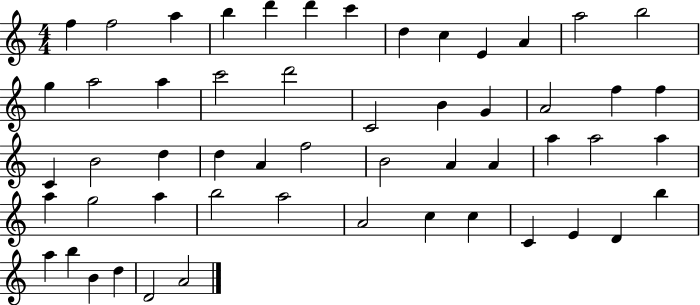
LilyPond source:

{
  \clef treble
  \numericTimeSignature
  \time 4/4
  \key c \major
  f''4 f''2 a''4 | b''4 d'''4 d'''4 c'''4 | d''4 c''4 e'4 a'4 | a''2 b''2 | \break g''4 a''2 a''4 | c'''2 d'''2 | c'2 b'4 g'4 | a'2 f''4 f''4 | \break c'4 b'2 d''4 | d''4 a'4 f''2 | b'2 a'4 a'4 | a''4 a''2 a''4 | \break a''4 g''2 a''4 | b''2 a''2 | a'2 c''4 c''4 | c'4 e'4 d'4 b''4 | \break a''4 b''4 b'4 d''4 | d'2 a'2 | \bar "|."
}